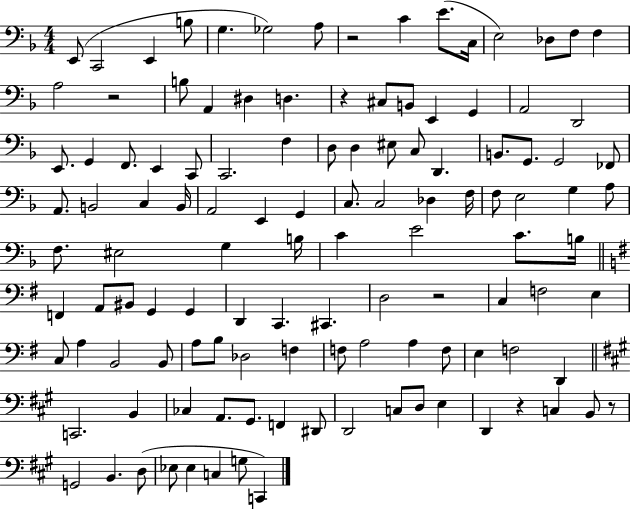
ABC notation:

X:1
T:
M:4/4
L:1/8
K:F clef=bass
(E,, C,,4 E,,2 =B, | G,3 _G,4) A, | z4 C2 (E3/2 C,/2 | E,4) _D, F, F,2 |
A,4 z4 | =B, A,,2 ^D,2 =D,3 | z2 ^C, =B,, E,,2 G,,2 | A,,4 D,,4 |
E,,3/2 G,,2 F,,3/2 E,,2 C,, | C,,6 F,2 | D, D,2 ^E, C, D,,3 | =B,,3/2 G,,3/2 G,,4 _F,, |
A,,3/2 =B,,4 C,2 =B,,/2 | A,,4 E,,2 G,,2 | C,3/2 C,4 _D,2 F,/2 | F, E,4 G,2 A, |
F,3/2 ^E,4 G,2 =B,/2 | C2 E4 C3/2 =B,/2 ||
K:G clef=bass
=F,,2 A,, ^B,, G,,2 G,,2 | D,,2 C,,3 ^C,,3 | D,4 z4 | C,2 =F,4 E,2 |
C, A,2 B,,4 B,, | A, B, _D,4 =F,2 | =F, A,4 A,2 =F, | E,2 =F,4 D,,2 ||
K:A clef=bass
=C,,6 B,,2 | _C,2 A,,3/2 G,,3/2 =F,,2 ^D,, | D,,4 =C, D, E,2 | D,,2 z2 =C,2 B,, z |
=G,,4 B,,3 (D, | _E, _E,2 =C,2 =G, =C,,2) |]